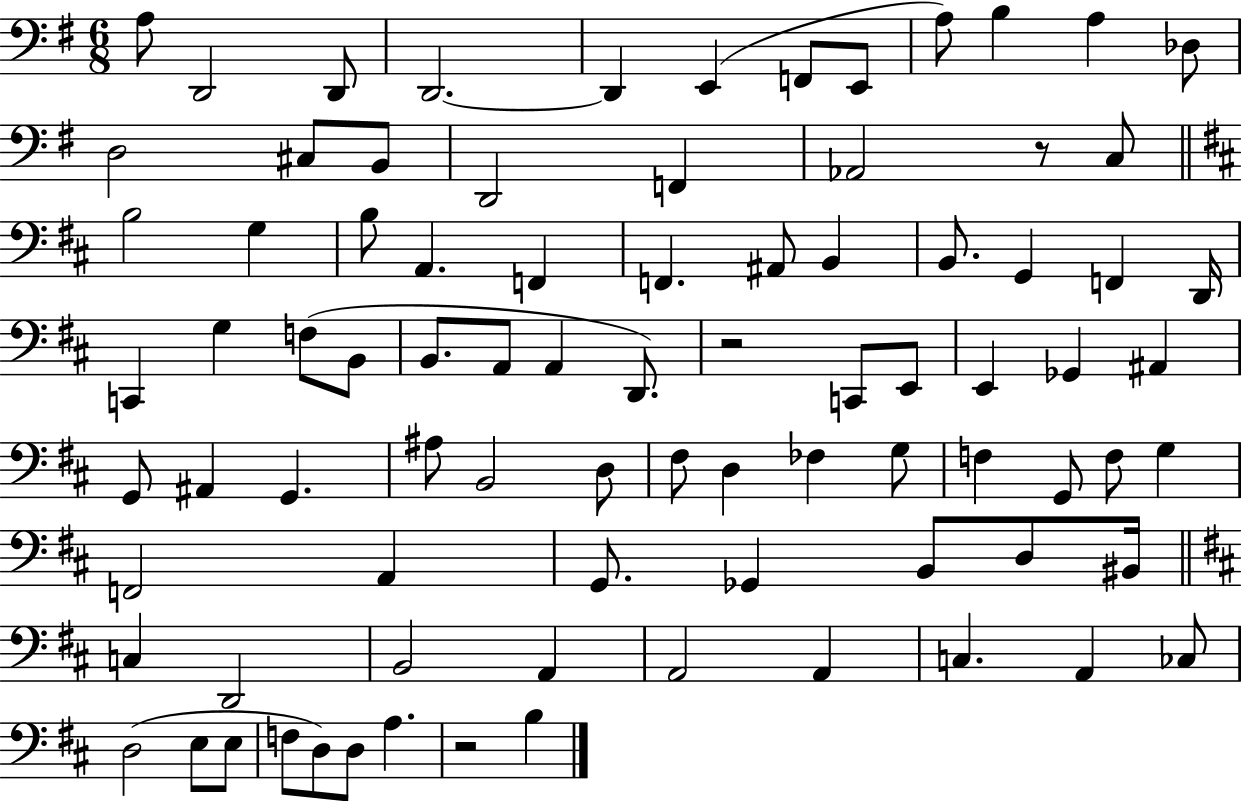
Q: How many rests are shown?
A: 3